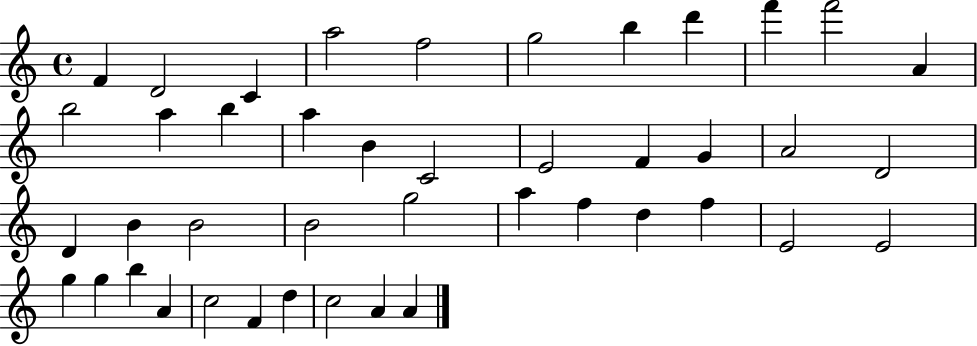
X:1
T:
M:C
L:1/8
K:C
F2 D4 C2 | a4 f4 | g4 b2 d'2 | f'2 f'4 A2 |
b4 a2 b2 | a2 B2 C4 | E4 F2 G2 | A4 D4 |
D2 B2 B4 | B4 g4 | a2 f2 d2 f2 | E4 E4 |
g2 g2 b2 A2 | c4 F2 d2 | c4 A2 A2 |]